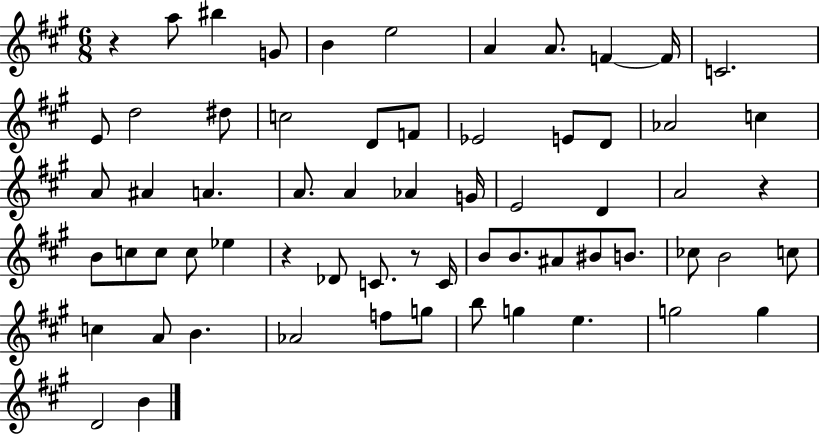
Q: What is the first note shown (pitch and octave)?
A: A5